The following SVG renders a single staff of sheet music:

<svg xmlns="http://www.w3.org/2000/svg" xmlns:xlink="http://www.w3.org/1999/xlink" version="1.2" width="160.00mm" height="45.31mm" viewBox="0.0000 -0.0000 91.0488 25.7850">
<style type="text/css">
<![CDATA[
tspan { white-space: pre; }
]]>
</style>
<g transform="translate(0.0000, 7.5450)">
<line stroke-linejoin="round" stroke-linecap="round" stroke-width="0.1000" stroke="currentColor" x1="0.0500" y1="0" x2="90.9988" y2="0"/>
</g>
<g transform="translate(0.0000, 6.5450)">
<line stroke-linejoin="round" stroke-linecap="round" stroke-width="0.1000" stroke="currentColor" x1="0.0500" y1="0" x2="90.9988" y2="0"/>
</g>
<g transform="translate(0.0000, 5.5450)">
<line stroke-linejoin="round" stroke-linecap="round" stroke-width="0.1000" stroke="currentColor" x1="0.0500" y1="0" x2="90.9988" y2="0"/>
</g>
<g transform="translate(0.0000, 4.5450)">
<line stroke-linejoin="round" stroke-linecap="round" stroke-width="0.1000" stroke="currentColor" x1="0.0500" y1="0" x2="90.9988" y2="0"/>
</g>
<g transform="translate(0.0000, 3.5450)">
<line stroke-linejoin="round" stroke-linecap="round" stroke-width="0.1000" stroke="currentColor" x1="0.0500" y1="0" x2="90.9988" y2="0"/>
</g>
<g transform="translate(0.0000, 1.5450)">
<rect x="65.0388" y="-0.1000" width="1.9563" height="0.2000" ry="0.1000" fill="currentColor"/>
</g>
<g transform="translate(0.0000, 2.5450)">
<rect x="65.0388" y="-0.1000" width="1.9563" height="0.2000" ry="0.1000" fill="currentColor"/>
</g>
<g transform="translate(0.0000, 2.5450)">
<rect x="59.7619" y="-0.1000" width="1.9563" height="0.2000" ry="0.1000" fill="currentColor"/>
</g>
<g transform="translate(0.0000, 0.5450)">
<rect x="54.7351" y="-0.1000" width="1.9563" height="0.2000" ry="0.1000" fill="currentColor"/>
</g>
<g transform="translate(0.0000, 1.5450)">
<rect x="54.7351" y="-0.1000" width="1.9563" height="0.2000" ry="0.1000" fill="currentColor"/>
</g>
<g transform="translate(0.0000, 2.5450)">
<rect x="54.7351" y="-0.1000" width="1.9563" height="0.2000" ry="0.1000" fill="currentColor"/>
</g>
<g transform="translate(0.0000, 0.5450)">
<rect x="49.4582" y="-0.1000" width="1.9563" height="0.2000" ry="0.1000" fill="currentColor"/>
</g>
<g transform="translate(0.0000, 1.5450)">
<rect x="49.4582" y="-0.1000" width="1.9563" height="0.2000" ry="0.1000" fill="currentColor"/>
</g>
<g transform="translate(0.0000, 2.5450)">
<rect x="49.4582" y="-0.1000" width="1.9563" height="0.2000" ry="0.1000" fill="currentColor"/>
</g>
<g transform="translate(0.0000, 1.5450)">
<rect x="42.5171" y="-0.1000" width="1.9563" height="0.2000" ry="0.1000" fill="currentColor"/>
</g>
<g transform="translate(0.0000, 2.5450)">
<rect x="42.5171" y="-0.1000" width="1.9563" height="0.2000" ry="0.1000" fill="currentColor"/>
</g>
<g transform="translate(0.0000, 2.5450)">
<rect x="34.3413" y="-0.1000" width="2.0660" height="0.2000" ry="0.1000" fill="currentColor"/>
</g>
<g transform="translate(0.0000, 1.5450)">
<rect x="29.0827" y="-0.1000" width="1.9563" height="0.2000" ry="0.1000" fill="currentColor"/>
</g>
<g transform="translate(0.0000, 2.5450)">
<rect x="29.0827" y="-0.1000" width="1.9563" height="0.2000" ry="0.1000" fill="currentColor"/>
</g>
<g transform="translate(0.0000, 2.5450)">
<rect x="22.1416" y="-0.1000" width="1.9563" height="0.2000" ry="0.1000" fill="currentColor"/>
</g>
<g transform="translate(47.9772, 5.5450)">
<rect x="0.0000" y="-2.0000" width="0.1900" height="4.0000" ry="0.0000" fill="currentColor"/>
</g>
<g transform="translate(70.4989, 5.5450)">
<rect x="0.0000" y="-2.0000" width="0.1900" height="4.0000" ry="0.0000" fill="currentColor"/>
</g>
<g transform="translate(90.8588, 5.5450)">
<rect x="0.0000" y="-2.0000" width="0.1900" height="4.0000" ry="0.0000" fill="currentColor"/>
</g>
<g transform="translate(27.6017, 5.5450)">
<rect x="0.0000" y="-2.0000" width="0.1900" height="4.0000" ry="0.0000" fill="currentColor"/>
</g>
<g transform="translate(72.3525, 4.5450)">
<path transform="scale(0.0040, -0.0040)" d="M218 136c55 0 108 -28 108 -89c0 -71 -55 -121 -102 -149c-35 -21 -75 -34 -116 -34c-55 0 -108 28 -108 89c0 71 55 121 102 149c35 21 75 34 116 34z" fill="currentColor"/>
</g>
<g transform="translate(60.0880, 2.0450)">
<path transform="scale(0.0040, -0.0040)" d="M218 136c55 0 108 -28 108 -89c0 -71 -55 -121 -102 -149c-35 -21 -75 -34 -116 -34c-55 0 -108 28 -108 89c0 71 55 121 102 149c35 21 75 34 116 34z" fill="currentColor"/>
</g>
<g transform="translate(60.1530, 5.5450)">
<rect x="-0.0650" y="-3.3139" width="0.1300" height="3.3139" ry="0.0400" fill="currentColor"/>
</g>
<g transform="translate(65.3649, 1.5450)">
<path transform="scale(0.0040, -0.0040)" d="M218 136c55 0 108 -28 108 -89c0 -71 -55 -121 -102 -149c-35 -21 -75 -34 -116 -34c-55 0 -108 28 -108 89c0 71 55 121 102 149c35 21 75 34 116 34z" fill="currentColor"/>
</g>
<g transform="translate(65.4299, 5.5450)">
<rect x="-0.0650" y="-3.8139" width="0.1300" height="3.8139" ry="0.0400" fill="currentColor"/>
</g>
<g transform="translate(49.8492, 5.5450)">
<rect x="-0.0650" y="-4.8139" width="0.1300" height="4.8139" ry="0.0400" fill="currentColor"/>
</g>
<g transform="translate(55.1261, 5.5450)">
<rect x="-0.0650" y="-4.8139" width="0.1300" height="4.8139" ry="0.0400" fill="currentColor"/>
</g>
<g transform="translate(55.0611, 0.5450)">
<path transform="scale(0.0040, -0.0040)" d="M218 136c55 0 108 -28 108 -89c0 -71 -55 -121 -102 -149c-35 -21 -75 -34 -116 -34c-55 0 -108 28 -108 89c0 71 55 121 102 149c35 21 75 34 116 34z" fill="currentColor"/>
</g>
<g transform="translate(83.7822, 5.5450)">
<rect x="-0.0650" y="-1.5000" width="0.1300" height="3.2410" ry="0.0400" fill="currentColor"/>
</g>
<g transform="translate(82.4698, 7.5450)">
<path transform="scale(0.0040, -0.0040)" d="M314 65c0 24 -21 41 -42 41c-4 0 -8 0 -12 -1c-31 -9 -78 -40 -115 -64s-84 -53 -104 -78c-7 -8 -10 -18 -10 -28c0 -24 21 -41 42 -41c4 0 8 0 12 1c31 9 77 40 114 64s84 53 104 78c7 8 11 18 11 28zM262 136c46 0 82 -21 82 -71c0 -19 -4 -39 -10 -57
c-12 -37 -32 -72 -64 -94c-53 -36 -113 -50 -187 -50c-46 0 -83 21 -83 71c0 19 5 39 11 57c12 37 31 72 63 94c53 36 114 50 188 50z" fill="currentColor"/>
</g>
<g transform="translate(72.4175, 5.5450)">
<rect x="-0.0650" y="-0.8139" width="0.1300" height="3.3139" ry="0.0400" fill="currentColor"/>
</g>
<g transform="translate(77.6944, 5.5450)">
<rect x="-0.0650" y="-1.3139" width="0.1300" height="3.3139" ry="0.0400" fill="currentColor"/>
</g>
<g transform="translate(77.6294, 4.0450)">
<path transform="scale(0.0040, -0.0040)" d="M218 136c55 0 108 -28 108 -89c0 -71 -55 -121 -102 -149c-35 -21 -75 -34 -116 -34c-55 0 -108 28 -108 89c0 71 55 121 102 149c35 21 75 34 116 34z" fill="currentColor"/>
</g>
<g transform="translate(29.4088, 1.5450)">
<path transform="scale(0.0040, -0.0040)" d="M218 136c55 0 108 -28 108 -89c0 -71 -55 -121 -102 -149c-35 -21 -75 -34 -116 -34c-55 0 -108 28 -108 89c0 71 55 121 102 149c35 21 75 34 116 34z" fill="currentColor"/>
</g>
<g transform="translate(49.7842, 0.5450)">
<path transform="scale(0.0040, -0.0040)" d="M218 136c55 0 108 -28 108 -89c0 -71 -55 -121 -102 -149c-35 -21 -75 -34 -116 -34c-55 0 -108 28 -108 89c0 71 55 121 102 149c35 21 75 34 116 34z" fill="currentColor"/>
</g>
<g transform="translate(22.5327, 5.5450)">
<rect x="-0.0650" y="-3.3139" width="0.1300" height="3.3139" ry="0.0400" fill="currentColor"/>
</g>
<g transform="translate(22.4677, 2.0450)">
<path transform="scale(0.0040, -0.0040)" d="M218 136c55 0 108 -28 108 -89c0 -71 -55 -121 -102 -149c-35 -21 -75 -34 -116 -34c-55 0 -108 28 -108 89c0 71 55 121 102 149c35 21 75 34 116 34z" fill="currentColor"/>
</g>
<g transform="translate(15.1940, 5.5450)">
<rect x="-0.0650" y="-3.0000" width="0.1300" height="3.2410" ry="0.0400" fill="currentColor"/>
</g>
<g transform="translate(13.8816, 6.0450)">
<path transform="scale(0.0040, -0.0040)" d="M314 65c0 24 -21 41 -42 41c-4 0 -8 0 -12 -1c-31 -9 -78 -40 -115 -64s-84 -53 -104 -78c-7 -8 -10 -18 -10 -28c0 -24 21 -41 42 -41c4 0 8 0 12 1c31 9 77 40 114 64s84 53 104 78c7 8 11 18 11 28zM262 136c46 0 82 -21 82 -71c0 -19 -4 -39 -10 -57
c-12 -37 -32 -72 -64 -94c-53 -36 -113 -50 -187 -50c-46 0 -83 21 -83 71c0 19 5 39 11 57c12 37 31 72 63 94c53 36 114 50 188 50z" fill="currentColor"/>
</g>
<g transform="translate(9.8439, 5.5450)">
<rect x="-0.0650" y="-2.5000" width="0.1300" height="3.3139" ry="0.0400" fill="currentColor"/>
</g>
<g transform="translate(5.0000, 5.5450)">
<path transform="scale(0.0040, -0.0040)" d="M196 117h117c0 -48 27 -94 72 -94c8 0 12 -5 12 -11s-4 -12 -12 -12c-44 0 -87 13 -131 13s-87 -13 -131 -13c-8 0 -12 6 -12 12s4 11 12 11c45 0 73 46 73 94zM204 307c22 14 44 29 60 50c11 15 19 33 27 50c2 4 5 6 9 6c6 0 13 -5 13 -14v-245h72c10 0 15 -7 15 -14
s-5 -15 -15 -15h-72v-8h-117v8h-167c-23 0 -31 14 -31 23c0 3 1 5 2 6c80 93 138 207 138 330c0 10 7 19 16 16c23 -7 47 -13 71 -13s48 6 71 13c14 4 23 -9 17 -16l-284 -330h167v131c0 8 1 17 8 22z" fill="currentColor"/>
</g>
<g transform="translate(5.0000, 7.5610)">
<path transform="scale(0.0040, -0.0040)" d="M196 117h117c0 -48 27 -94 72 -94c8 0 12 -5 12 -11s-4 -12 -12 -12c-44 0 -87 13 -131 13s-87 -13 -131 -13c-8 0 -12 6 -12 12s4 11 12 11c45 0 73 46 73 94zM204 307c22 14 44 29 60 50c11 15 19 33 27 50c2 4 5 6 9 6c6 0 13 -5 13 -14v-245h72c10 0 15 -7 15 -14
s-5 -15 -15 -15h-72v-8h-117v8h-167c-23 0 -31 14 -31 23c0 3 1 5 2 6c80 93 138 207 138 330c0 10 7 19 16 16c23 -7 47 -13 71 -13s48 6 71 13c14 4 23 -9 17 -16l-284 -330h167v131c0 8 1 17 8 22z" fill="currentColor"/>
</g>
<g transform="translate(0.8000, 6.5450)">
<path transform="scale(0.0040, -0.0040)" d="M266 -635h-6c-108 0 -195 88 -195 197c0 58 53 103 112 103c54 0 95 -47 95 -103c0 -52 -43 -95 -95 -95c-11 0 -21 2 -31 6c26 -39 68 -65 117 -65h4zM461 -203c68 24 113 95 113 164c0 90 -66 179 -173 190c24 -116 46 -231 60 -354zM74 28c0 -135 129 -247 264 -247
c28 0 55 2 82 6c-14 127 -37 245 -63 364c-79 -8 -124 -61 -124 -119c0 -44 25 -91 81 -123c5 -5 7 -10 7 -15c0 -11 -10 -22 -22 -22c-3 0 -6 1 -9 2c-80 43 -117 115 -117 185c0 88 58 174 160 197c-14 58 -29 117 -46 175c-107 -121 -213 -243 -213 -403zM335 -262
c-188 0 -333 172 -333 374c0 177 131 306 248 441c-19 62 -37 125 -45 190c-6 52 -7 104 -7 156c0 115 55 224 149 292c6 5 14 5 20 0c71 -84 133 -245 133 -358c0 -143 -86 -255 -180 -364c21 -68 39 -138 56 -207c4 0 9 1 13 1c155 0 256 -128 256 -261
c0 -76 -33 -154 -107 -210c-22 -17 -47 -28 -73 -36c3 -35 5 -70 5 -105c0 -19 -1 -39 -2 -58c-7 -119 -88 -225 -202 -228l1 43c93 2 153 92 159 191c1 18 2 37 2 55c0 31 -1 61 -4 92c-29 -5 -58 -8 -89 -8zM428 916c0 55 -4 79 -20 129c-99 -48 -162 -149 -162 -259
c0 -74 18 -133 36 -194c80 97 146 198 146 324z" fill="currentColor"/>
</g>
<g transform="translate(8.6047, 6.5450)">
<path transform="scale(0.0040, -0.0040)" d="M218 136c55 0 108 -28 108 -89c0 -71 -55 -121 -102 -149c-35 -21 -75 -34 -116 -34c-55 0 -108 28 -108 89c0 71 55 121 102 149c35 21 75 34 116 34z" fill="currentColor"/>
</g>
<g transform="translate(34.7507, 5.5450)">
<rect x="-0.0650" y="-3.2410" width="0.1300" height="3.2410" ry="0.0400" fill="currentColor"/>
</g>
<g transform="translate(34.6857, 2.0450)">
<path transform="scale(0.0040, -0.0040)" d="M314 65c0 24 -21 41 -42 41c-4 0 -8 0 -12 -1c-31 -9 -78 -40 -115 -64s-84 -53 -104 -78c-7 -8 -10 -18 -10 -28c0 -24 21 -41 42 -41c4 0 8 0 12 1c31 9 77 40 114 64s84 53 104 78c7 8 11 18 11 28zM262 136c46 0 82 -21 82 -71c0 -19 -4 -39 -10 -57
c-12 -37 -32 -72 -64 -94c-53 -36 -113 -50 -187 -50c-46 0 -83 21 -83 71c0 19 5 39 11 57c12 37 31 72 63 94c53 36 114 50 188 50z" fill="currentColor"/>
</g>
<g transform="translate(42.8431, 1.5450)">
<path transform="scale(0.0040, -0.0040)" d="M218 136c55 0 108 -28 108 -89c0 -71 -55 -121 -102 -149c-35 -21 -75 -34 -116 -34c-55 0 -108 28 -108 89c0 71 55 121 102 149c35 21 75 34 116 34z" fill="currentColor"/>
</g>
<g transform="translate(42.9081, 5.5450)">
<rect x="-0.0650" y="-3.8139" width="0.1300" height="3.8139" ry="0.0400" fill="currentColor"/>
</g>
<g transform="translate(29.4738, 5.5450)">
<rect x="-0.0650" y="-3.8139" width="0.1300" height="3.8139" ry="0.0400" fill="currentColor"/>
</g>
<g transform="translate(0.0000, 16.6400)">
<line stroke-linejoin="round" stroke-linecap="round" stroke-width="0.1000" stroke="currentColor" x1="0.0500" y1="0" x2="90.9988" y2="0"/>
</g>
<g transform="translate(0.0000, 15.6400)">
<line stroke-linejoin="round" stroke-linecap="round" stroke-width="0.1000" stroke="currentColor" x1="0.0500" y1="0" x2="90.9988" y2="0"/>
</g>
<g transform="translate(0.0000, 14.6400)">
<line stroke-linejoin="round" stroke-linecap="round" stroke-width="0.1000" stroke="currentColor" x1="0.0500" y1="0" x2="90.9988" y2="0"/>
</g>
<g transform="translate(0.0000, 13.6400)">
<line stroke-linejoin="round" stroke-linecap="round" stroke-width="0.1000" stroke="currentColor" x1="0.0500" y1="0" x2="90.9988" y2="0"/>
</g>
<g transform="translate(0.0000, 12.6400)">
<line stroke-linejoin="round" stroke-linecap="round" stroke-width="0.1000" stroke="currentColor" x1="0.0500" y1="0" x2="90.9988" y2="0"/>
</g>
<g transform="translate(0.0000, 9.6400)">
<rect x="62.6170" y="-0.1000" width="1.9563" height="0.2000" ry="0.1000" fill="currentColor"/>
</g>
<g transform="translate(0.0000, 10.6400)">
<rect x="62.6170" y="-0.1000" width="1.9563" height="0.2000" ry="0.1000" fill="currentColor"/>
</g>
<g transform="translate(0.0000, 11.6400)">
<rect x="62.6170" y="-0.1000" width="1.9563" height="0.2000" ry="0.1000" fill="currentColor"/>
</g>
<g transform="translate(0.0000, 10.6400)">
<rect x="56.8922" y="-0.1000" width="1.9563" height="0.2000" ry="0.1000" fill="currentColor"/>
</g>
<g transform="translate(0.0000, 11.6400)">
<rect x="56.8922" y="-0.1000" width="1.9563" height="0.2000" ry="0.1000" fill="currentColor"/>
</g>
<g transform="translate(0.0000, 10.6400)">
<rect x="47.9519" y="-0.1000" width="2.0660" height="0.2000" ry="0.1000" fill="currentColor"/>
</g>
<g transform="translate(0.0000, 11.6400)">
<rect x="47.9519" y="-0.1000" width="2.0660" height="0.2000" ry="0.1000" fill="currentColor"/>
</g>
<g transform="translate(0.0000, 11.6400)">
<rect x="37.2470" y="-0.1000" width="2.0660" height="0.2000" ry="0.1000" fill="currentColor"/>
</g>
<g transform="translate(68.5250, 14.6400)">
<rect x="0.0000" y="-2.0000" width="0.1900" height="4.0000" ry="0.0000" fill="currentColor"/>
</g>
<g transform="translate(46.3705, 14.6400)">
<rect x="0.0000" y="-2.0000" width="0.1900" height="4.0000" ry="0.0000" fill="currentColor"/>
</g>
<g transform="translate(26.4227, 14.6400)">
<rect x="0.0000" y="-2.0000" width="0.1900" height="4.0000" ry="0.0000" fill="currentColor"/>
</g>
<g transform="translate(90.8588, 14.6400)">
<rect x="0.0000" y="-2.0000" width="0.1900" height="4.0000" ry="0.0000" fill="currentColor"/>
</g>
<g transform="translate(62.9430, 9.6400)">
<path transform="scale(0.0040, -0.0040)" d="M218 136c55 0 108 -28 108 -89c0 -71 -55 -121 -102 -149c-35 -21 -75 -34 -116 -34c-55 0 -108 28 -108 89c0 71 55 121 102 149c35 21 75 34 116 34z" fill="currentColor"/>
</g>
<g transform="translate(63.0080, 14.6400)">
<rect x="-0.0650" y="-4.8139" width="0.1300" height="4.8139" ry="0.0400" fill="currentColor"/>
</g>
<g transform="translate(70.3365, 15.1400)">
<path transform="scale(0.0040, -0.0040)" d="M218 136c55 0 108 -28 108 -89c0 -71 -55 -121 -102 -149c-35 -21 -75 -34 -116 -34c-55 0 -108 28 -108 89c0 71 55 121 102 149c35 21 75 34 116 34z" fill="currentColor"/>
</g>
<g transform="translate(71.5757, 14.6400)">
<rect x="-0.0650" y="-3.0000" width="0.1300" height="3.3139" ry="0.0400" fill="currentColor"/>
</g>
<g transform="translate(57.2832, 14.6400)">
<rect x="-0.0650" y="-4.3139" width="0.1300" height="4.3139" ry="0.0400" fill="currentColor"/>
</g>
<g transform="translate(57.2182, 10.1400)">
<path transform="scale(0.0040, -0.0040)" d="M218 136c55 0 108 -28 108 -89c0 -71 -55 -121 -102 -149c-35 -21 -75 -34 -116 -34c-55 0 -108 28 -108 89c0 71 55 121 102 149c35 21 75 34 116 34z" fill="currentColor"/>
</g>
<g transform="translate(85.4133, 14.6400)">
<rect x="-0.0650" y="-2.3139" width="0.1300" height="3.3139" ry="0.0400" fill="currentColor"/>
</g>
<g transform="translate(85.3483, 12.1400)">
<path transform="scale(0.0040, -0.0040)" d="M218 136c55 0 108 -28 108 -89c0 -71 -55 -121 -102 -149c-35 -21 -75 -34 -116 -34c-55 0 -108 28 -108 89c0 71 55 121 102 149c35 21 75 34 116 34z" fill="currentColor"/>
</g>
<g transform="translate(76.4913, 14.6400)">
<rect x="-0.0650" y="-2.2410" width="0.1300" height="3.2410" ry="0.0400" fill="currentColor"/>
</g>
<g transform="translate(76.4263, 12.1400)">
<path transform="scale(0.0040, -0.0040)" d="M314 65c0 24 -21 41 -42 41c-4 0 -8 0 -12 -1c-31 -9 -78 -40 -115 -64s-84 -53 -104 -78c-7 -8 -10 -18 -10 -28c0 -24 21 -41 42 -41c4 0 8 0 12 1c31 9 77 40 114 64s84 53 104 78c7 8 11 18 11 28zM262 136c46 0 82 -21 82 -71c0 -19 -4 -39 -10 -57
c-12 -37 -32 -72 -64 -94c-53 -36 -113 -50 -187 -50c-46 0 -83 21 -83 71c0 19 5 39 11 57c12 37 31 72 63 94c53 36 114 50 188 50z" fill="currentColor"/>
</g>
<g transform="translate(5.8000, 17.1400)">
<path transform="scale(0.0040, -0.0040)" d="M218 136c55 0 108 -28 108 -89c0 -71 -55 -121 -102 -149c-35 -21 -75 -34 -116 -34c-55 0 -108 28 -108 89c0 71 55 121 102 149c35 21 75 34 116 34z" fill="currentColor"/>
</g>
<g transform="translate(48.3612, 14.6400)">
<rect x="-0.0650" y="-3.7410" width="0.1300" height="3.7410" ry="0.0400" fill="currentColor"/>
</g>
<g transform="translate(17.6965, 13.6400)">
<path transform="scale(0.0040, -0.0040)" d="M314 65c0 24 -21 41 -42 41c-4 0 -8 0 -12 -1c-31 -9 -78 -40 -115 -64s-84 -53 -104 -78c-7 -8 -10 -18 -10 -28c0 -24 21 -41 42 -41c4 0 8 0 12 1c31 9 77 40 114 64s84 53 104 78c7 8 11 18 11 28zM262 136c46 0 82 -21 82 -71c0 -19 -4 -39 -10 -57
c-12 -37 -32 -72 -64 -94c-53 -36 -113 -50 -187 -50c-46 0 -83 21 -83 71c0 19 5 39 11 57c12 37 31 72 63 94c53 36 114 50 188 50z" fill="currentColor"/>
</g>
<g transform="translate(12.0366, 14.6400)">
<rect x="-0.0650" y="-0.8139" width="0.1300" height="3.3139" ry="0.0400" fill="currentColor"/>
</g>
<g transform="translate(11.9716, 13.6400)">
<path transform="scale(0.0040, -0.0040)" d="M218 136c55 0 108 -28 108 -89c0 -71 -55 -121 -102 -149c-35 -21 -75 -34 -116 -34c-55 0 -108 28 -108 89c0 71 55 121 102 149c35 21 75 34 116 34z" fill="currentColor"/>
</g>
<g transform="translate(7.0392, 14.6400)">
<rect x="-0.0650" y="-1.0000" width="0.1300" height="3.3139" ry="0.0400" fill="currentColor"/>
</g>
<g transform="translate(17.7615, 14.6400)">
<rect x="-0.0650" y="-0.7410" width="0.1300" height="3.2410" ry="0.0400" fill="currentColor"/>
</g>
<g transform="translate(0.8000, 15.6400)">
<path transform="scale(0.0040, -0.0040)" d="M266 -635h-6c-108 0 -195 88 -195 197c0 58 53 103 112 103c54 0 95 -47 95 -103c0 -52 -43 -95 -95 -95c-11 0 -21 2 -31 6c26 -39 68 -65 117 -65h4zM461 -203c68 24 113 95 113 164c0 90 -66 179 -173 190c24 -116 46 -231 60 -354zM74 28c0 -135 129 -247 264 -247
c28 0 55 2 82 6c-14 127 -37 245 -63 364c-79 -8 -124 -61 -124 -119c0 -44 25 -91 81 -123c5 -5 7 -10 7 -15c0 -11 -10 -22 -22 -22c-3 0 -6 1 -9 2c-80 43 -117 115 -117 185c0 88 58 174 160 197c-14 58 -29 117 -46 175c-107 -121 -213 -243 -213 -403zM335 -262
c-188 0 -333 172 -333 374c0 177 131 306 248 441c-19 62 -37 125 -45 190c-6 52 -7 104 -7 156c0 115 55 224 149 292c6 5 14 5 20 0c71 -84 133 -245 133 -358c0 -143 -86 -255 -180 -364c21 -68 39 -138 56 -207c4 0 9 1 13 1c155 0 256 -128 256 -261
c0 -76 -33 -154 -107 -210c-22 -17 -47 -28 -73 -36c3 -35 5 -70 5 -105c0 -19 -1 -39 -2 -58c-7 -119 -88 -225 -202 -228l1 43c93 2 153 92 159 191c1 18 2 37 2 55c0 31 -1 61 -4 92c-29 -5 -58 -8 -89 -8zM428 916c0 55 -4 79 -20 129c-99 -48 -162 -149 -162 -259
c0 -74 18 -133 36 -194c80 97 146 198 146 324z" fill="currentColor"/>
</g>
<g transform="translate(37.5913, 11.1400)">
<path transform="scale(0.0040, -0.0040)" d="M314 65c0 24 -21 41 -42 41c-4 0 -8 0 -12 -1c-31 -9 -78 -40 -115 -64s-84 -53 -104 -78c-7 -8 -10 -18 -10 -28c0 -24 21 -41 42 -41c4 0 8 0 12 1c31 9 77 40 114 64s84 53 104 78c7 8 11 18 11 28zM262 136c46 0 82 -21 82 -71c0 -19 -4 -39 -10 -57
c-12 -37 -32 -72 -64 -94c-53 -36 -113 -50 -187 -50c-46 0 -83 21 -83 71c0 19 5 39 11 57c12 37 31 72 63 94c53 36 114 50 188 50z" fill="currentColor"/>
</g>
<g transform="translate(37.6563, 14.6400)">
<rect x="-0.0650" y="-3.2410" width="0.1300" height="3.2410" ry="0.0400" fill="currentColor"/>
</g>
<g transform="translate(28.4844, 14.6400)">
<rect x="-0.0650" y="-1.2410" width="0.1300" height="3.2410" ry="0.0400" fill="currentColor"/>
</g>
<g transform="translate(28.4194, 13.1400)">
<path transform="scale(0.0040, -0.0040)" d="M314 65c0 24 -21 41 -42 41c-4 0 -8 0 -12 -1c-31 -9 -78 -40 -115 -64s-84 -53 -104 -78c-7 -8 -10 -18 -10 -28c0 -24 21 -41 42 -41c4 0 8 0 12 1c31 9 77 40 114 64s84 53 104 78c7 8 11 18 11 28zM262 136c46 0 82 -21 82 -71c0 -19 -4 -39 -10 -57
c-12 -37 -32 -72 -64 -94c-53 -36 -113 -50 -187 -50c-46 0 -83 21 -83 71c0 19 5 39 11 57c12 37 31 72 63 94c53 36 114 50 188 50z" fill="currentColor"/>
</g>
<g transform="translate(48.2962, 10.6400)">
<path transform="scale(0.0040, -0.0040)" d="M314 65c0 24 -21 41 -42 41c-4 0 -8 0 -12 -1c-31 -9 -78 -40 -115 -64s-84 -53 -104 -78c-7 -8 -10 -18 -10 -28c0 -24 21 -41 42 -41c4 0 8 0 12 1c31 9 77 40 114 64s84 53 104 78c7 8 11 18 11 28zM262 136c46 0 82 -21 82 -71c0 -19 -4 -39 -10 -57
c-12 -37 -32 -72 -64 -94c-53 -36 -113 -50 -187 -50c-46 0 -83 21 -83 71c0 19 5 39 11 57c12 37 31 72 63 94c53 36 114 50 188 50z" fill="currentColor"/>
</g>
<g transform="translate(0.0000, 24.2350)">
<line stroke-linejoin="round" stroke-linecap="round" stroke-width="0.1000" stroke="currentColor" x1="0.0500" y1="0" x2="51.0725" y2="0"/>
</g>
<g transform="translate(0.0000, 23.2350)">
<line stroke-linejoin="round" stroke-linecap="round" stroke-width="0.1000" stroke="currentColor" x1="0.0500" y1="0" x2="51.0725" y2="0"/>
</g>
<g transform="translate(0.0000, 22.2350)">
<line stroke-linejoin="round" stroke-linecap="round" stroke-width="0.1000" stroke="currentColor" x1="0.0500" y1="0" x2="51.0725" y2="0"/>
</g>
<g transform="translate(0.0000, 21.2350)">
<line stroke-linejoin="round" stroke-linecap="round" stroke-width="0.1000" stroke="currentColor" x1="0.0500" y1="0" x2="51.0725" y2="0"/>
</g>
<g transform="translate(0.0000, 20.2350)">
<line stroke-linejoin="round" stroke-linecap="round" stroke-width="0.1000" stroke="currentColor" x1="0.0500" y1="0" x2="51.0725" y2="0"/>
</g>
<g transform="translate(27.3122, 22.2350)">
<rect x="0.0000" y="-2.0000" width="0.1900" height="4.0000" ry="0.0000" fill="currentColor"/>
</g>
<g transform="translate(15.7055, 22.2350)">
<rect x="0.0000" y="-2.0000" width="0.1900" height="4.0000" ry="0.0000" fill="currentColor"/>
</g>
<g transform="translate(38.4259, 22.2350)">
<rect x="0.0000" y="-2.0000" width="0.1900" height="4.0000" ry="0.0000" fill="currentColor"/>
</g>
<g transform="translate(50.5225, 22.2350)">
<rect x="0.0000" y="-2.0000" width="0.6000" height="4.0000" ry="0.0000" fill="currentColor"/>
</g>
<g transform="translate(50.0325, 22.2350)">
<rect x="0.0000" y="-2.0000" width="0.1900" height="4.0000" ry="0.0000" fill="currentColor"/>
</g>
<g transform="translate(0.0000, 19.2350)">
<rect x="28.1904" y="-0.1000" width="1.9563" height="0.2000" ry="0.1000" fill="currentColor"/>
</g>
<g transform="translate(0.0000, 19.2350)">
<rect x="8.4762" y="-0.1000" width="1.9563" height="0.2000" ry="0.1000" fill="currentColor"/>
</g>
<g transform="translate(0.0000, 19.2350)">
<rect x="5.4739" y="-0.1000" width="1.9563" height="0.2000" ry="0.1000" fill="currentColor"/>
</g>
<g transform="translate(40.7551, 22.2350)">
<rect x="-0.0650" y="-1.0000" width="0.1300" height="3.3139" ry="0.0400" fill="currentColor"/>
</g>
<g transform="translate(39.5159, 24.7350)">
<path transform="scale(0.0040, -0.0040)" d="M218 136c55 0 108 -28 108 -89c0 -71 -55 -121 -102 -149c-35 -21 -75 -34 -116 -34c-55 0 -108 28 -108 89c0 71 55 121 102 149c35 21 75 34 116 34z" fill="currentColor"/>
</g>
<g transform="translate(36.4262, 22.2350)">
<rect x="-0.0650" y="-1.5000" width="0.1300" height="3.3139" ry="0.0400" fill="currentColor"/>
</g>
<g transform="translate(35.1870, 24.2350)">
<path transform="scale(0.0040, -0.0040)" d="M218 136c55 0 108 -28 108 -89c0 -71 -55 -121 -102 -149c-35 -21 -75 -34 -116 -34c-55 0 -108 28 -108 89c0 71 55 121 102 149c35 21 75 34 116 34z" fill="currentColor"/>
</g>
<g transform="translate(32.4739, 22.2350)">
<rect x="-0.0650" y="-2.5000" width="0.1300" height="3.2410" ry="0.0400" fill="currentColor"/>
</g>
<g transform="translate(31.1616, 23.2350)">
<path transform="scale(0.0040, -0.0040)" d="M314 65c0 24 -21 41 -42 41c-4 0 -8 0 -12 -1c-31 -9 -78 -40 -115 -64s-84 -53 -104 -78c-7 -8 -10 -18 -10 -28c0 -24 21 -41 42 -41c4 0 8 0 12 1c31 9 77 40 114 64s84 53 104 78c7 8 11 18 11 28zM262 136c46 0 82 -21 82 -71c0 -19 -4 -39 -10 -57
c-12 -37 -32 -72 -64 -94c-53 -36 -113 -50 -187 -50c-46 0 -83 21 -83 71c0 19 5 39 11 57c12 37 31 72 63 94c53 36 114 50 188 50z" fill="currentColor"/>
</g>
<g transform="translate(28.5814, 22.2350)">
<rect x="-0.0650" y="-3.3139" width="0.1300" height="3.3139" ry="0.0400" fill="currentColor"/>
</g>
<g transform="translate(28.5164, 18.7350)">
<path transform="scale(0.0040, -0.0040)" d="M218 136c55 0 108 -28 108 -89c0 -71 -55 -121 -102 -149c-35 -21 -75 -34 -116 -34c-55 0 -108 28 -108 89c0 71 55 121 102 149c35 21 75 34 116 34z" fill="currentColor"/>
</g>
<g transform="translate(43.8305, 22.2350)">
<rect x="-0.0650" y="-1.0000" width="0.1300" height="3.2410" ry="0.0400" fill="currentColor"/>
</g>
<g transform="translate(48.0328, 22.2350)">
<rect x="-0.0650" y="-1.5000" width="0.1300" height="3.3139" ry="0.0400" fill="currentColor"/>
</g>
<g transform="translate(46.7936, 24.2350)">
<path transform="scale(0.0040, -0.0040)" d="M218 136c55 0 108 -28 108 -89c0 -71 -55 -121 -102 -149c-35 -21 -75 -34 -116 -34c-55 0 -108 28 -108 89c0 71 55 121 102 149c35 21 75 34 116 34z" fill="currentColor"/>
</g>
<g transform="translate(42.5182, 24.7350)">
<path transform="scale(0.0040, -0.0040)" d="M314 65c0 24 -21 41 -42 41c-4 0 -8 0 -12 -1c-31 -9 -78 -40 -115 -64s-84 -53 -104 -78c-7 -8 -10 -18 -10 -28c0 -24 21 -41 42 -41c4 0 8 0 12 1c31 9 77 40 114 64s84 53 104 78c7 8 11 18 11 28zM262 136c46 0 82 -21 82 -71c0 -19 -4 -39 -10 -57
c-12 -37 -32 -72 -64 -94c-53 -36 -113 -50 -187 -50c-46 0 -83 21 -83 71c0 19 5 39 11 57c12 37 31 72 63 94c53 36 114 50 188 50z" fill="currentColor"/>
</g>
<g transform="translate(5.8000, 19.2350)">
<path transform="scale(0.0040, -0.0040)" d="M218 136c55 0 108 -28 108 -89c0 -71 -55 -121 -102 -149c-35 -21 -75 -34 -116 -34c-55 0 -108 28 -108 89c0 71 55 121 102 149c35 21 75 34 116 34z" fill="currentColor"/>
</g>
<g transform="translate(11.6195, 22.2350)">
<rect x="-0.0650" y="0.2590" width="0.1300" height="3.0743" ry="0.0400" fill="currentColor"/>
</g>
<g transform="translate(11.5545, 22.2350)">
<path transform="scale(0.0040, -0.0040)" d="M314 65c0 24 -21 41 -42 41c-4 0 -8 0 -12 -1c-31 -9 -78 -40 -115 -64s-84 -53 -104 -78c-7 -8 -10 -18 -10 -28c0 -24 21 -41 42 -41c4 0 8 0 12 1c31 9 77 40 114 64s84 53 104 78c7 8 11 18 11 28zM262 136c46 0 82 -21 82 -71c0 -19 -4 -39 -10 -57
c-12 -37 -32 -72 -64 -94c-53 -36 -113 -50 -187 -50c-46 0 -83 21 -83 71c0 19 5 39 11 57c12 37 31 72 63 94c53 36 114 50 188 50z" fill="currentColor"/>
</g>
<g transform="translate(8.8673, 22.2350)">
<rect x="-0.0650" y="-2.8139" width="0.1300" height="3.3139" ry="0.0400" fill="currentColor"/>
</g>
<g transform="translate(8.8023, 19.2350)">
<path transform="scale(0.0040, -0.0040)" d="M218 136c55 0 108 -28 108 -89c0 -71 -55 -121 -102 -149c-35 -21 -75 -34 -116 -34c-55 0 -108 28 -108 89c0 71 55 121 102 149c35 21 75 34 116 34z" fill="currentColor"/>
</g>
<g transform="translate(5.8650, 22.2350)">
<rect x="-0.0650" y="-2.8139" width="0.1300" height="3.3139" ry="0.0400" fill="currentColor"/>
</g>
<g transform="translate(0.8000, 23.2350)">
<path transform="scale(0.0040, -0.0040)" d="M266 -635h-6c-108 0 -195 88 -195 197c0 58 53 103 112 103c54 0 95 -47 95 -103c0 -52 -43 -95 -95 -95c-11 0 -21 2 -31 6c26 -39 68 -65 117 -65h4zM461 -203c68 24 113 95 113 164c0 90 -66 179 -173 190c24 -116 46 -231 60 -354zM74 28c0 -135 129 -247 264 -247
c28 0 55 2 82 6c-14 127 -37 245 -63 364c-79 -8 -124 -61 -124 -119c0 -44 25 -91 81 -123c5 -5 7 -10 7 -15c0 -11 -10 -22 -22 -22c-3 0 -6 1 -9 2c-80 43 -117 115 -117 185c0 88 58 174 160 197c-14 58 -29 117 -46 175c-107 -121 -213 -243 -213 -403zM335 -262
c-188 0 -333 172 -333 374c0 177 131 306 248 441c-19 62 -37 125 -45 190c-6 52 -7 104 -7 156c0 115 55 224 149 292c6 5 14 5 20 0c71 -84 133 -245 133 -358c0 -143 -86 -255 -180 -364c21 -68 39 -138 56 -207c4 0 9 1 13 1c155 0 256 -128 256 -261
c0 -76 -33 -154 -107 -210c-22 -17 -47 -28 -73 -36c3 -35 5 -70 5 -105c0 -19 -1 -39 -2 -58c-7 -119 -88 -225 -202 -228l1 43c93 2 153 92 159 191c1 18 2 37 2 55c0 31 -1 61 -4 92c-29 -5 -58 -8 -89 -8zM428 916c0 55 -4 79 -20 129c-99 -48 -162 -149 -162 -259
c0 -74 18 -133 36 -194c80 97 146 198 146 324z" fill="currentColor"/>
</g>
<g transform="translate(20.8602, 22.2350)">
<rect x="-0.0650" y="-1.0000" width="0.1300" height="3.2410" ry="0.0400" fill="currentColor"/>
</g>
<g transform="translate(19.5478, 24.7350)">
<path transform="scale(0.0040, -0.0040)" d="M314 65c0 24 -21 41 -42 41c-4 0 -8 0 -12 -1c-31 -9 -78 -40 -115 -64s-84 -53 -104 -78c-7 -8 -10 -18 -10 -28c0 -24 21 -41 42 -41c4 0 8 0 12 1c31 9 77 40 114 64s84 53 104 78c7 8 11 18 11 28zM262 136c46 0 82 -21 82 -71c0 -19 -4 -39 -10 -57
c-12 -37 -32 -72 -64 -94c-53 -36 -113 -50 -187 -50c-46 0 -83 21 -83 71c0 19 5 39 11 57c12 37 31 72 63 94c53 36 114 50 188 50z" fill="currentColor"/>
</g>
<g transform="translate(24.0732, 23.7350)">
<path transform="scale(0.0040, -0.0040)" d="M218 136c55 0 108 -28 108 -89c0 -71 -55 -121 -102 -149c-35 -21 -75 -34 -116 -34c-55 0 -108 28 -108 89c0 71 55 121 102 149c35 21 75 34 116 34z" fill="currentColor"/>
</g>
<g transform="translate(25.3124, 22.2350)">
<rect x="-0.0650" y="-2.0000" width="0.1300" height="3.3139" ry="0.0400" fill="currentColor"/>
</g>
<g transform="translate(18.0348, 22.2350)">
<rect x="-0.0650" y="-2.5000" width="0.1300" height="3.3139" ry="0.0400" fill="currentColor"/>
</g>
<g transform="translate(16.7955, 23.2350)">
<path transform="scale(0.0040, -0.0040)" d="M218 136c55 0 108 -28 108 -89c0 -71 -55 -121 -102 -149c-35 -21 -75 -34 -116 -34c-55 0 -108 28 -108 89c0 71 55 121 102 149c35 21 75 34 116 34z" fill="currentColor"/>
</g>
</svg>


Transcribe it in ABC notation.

X:1
T:
M:4/4
L:1/8
K:C
G2 A4 b2 | c'2 b4 c'2 | e'2 e'2 b2 c'2 | d2 e2 E4 |
D2 d2 d4 | e4 b4 | c'4 d'2 e'2 | A2 g4 g2 |
a2 a2 B4 | G2 D4 F2 | b2 G4 E2 | D2 D4 E2 |]